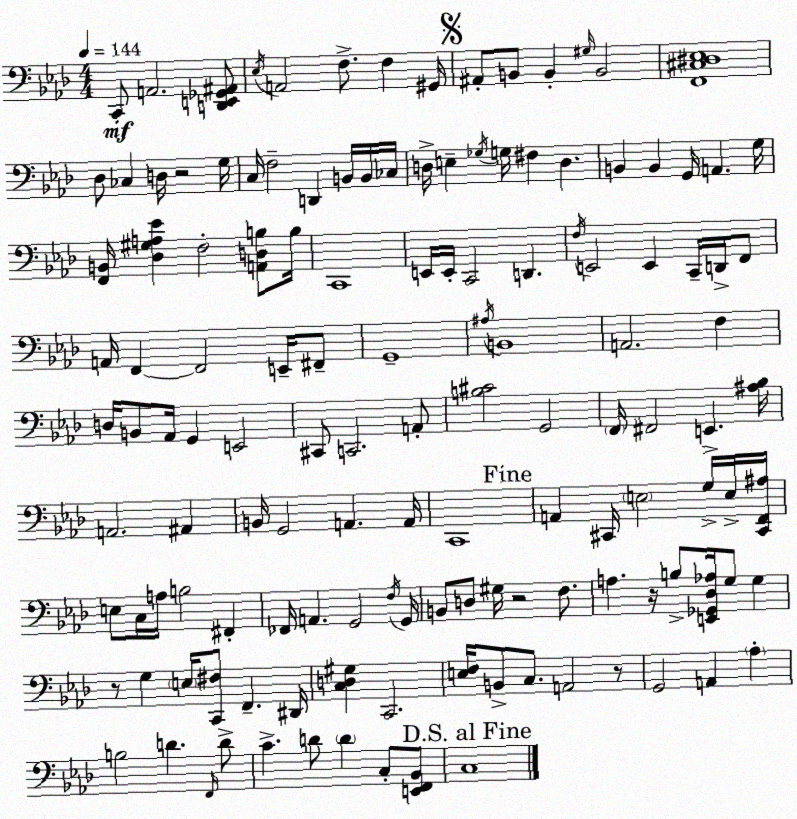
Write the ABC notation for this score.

X:1
T:
M:4/4
L:1/8
Q:1/4=144
K:Ab clef=bass
!mf!.C,, =A,,6 [=D,,=E,,_G,,^A,,] | {/E,/2} =A,,4 !accent!F,3/2 F,2 ^G,,/2 !segno!| .^A,, =B,, .=B,,2 {^G,/2} =B,,4 | [F,,^C,^D,E,]8 |
D, _C,2 =D,/2 z4 G,/2 | C,/2 !tenuto!F,4 =D,,2 =B,,/2 =B,,/2 _C,/2 | !accent!=D,/2 !tenuto!=E,2 {/_G,/2} =G,/2 ^F,2 =D,3 | =B,,2 =B,,2 G,,/2 =A,,3 G,/2 |
[F,,=B,,]/2 [D,^G,=A,E]2 .F,4 [=A,,=D,=B,] =B,/2 | C,,8 | =E,,/2 .=E,,/2 C,,4 =D,,3 | {/F,/2} =E,,4 =E,,2 !tenuto!C,,/2 !accent!=D,,/2 F,, |
=A,,/2 F,,2- F,,4 !tenuto!=E,,/2 !tenuto!^F,, | !tenuto!G,,8 | {/^A,/2} =B,,8 | =A,,6 F,2 |
=D,/2 =B,, A,,/2 G,,2 =E,,4 | ^C,, =C,,6 .=A,, | [=B,^C]4 G,,4 | F,,/2 ^F,,4 !accent!=E,,3 [^A,B,]/2 |
=A,,6 ^A,,2 | =B,,/2 G,,4 =A,,3 =A,,/2 | C,,8 "^Fine"| =A,,2 ^C,,/2 =E,4 !accent!G,/2 !accent!=E,/2 [^C,,F,,^A,]/2 |
=E, C,/2 =A,/2 =B,4 .^F,,2 | _F,,/2 =A,,3 G,,4 {/=F,/2} G,,/2 | =B,, =D, ^G,/2 z4 F,3/2 | =A,3 z/2 !accent!=B, [=E,,_G,,D,_A,]/2 =G, =G,2 |
z G,2 =E,/2 [C,,^F,] !tenuto!=F,,3 ^D,,/2 | [C,=D,^G,]2 C,,6 | [=E,F,]/2 !accent!=B,, C,3/2 =A,,4 z | G,,4 =A,,2 ._A,2 |
=B,4 =D3 {F,,/2} !accent!=D | !accent!C3 =D =D2 .C, [=E,,F,,B,,] | C,8 "^D.S. al Fine"|]